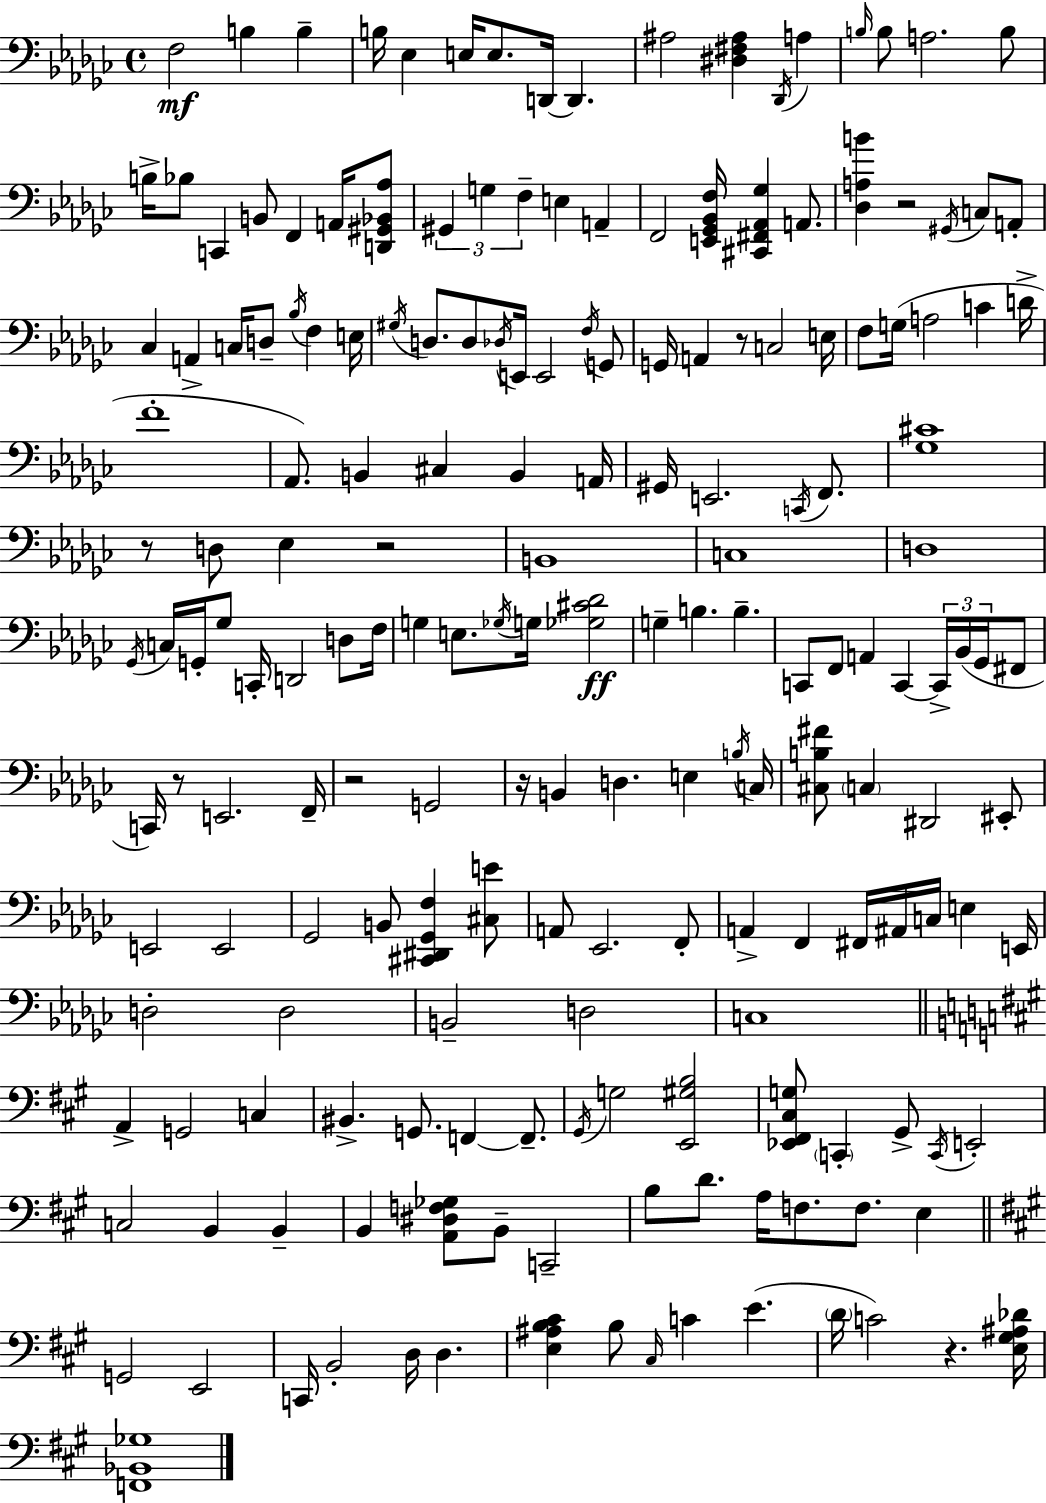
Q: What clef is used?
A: bass